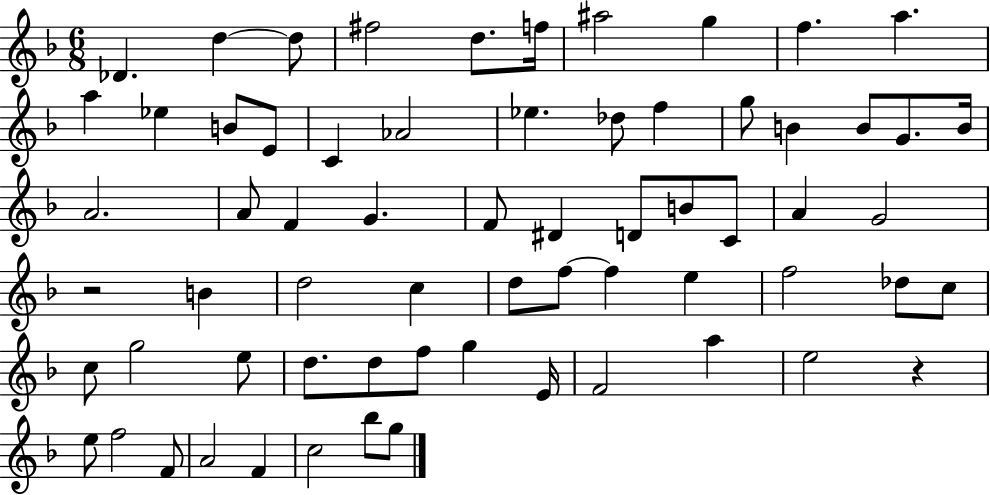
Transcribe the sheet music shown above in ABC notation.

X:1
T:
M:6/8
L:1/8
K:F
_D3 =d2- =d | ^f4 d3/2 =f/2 | ^a4 g2 | f3 a3 |
a2 _e2 =B =E | C2 _A4 | _e3 _d f2 | g =B2 =B G3/2 =B/2 |
A6 | A F2 G3 | F ^D2 =D =B C | A2 G4 |
z4 =B2 | d4 c2 | d f- f2 e2 | f4 _d c |
c g4 e | d3/2 d f g2 E/2 | F4 a2 | e4 z2 |
e f4 F | A4 F2 | c4 b g |]